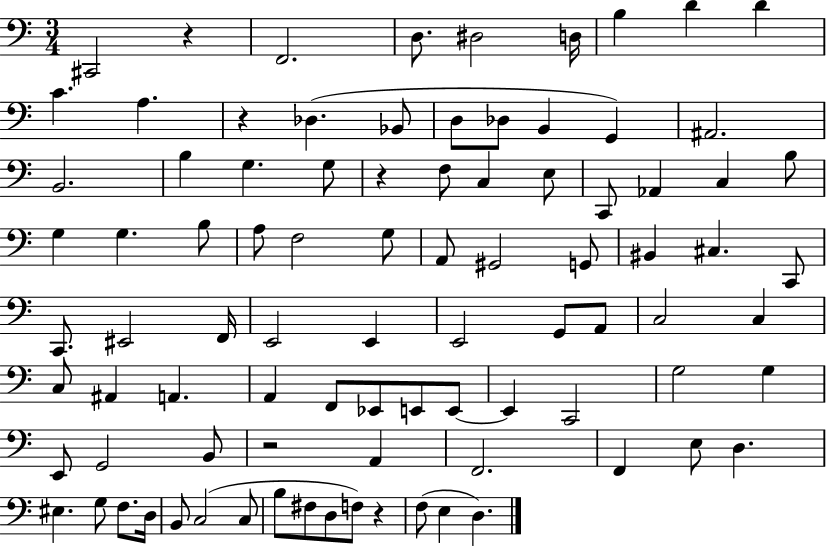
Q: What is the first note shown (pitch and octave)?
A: C#2